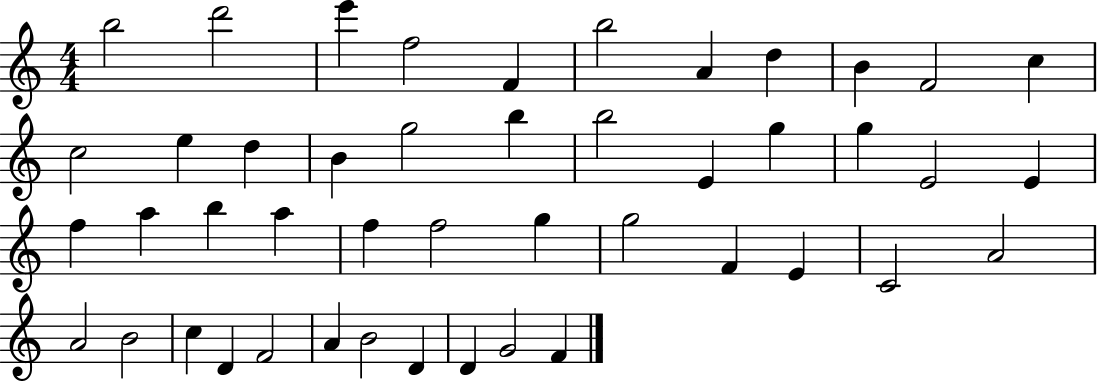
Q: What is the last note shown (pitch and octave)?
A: F4